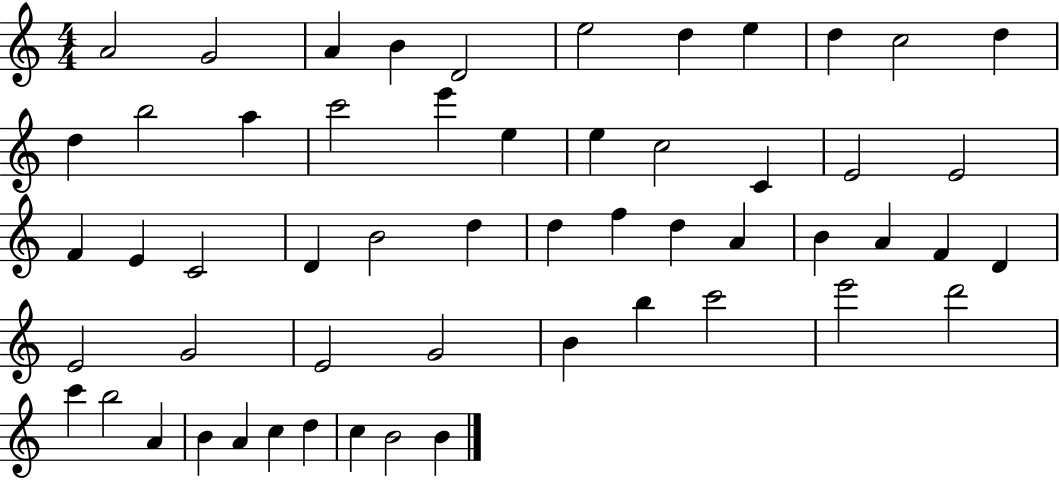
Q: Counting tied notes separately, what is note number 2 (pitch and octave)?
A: G4